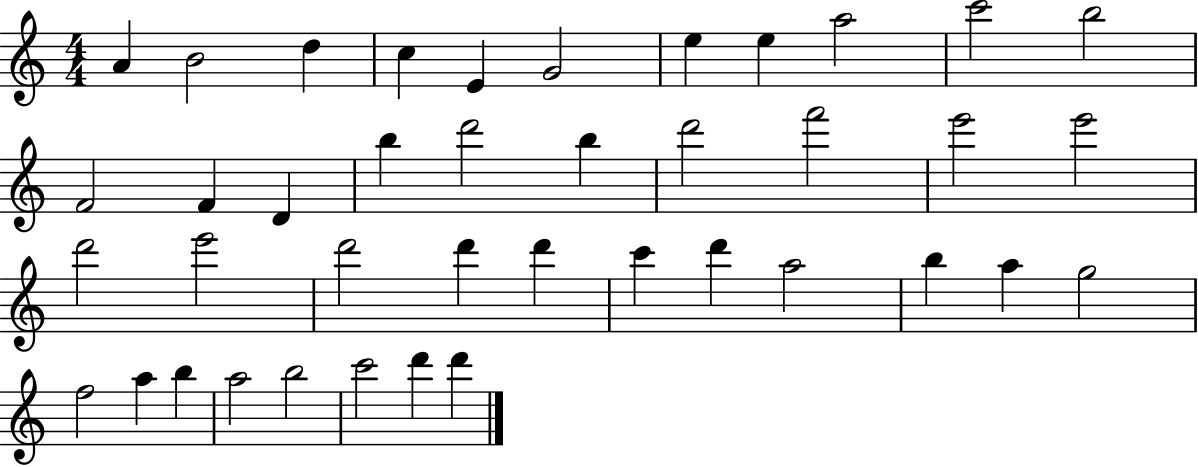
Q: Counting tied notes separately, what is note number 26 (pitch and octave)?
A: D6